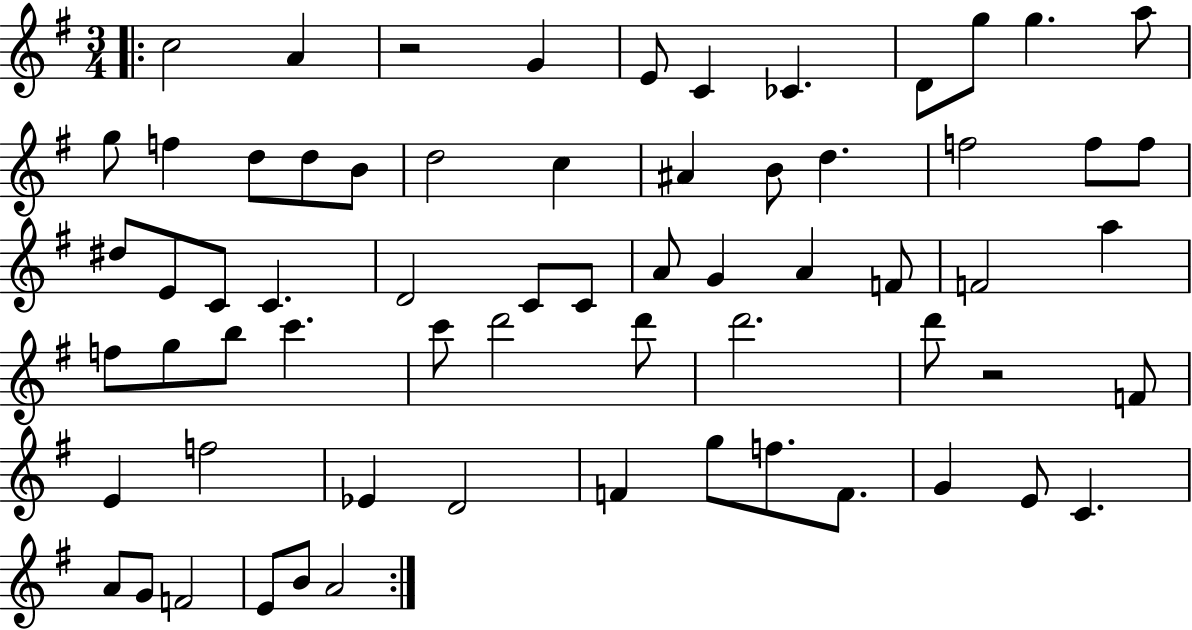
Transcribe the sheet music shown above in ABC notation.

X:1
T:
M:3/4
L:1/8
K:G
|: c4 A2 | z4 G2 | E C2 _C3 | D g g3 a |
g =f2 d d B | d4 c2 | ^A2 B d3 | =f4 =f =f |
^d E C C3 | D4 C C | A G2 A2 =F | =F4 a2 |
=f g b c'3 | c' d'4 d' | d'6 | d' z4 =F |
E2 =f4 | _E2 D4 | =F2 g =f3/2 =F3/2 | G2 E C3 |
A G =F4 | E B A4 :|